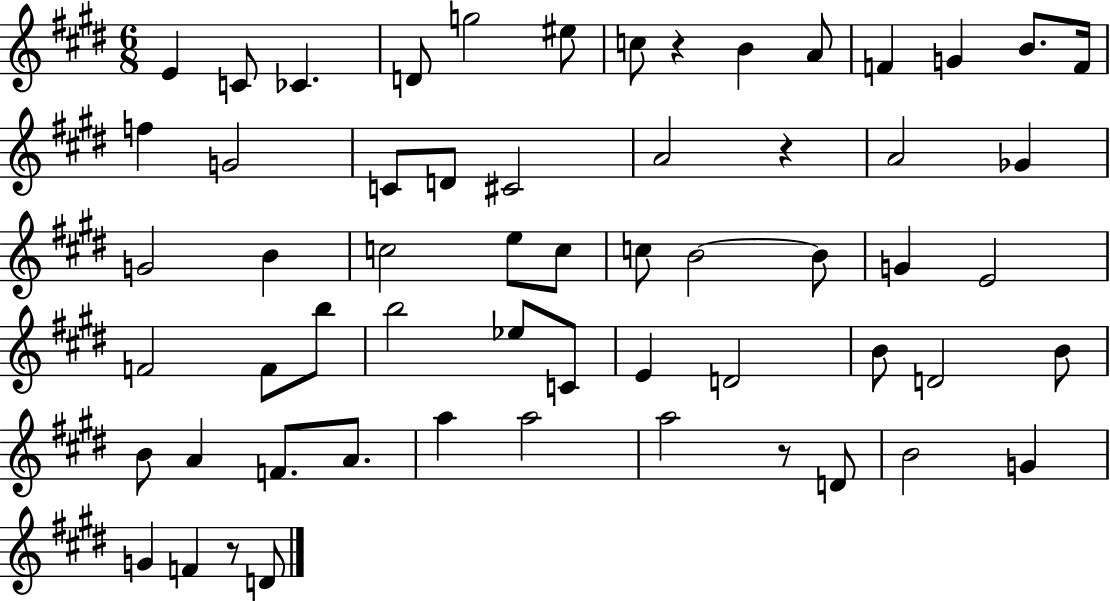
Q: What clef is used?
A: treble